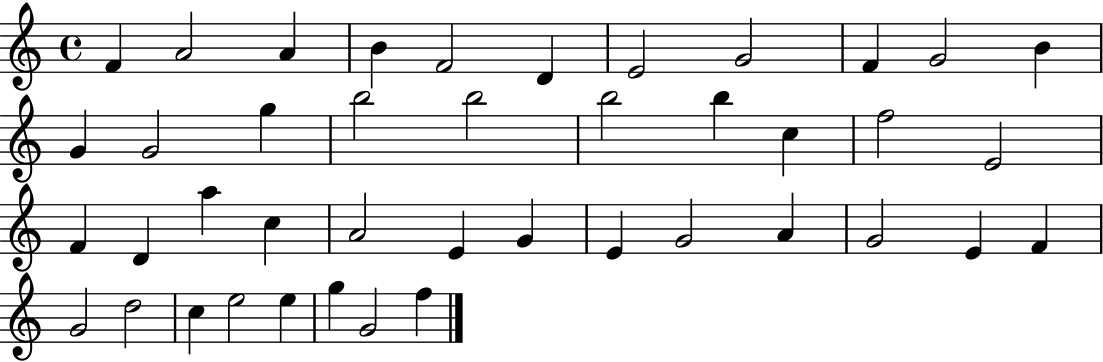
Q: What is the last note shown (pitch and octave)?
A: F5